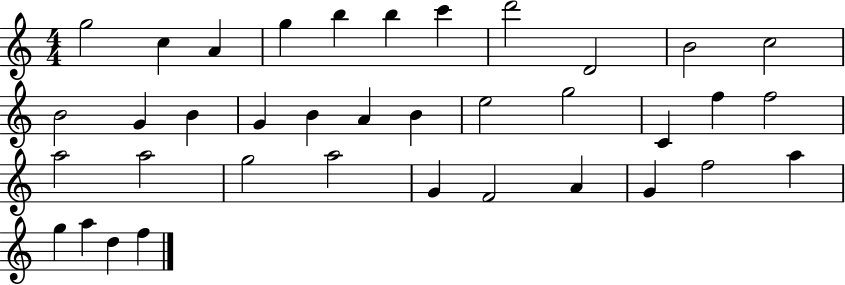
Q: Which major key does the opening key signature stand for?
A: C major